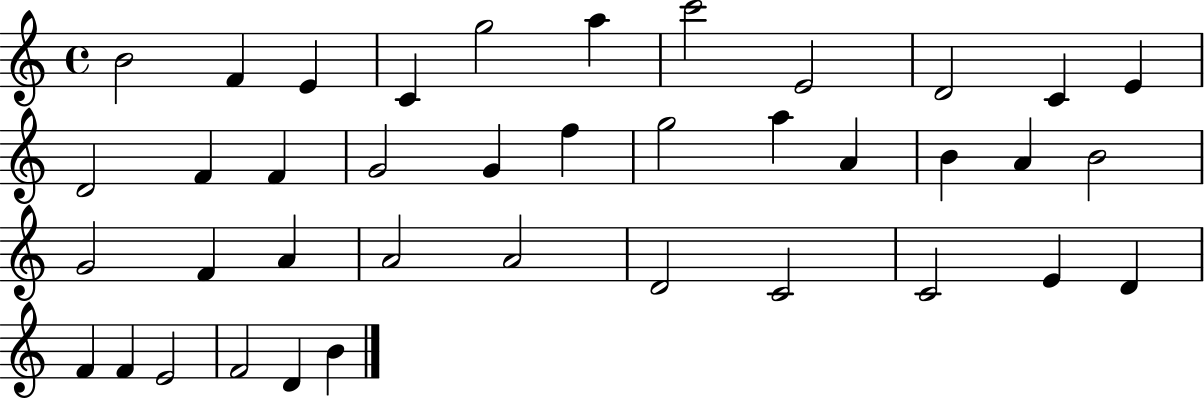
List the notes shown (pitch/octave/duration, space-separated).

B4/h F4/q E4/q C4/q G5/h A5/q C6/h E4/h D4/h C4/q E4/q D4/h F4/q F4/q G4/h G4/q F5/q G5/h A5/q A4/q B4/q A4/q B4/h G4/h F4/q A4/q A4/h A4/h D4/h C4/h C4/h E4/q D4/q F4/q F4/q E4/h F4/h D4/q B4/q